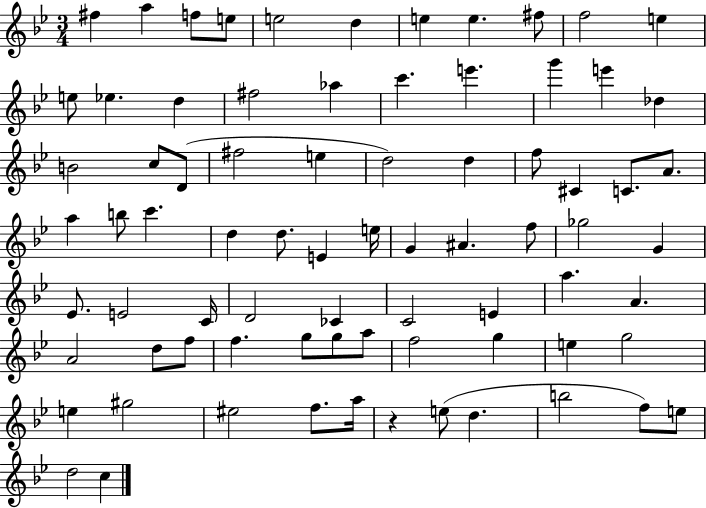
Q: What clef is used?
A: treble